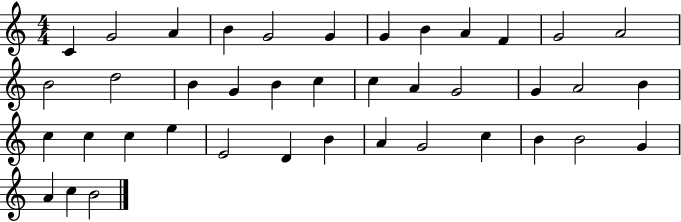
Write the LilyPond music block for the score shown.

{
  \clef treble
  \numericTimeSignature
  \time 4/4
  \key c \major
  c'4 g'2 a'4 | b'4 g'2 g'4 | g'4 b'4 a'4 f'4 | g'2 a'2 | \break b'2 d''2 | b'4 g'4 b'4 c''4 | c''4 a'4 g'2 | g'4 a'2 b'4 | \break c''4 c''4 c''4 e''4 | e'2 d'4 b'4 | a'4 g'2 c''4 | b'4 b'2 g'4 | \break a'4 c''4 b'2 | \bar "|."
}